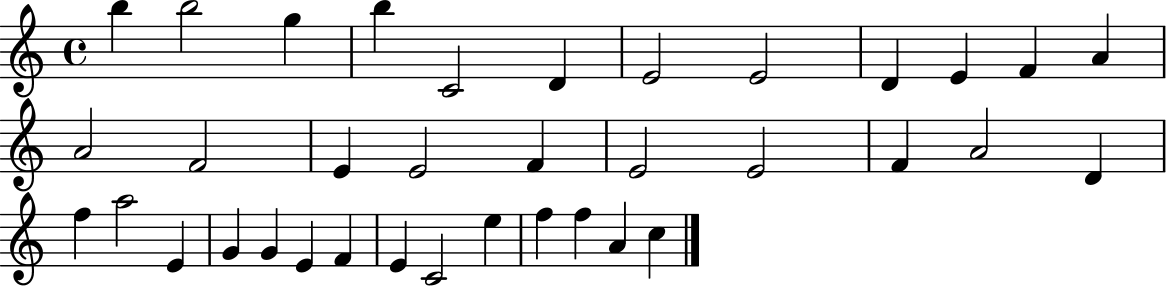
X:1
T:
M:C
L:1/8
K:C
b2 b4 g2 | b2 C4 D2 | E4 E4 | D2 E2 F2 A2 |
A4 F4 | E2 E4 F2 | E4 E4 | F2 A4 D2 |
f2 a4 E2 | G2 G2 E2 F2 | E2 C4 e2 | f2 f2 A2 c2 |]